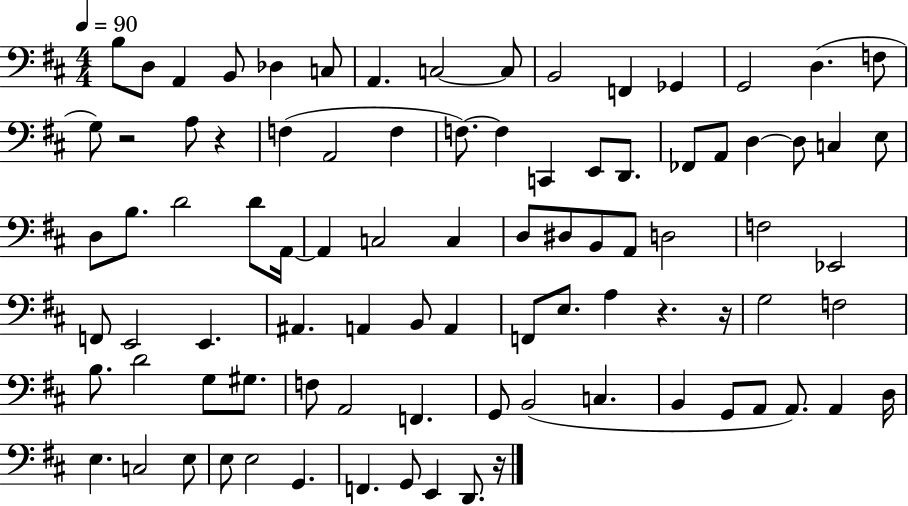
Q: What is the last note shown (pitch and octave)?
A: D2